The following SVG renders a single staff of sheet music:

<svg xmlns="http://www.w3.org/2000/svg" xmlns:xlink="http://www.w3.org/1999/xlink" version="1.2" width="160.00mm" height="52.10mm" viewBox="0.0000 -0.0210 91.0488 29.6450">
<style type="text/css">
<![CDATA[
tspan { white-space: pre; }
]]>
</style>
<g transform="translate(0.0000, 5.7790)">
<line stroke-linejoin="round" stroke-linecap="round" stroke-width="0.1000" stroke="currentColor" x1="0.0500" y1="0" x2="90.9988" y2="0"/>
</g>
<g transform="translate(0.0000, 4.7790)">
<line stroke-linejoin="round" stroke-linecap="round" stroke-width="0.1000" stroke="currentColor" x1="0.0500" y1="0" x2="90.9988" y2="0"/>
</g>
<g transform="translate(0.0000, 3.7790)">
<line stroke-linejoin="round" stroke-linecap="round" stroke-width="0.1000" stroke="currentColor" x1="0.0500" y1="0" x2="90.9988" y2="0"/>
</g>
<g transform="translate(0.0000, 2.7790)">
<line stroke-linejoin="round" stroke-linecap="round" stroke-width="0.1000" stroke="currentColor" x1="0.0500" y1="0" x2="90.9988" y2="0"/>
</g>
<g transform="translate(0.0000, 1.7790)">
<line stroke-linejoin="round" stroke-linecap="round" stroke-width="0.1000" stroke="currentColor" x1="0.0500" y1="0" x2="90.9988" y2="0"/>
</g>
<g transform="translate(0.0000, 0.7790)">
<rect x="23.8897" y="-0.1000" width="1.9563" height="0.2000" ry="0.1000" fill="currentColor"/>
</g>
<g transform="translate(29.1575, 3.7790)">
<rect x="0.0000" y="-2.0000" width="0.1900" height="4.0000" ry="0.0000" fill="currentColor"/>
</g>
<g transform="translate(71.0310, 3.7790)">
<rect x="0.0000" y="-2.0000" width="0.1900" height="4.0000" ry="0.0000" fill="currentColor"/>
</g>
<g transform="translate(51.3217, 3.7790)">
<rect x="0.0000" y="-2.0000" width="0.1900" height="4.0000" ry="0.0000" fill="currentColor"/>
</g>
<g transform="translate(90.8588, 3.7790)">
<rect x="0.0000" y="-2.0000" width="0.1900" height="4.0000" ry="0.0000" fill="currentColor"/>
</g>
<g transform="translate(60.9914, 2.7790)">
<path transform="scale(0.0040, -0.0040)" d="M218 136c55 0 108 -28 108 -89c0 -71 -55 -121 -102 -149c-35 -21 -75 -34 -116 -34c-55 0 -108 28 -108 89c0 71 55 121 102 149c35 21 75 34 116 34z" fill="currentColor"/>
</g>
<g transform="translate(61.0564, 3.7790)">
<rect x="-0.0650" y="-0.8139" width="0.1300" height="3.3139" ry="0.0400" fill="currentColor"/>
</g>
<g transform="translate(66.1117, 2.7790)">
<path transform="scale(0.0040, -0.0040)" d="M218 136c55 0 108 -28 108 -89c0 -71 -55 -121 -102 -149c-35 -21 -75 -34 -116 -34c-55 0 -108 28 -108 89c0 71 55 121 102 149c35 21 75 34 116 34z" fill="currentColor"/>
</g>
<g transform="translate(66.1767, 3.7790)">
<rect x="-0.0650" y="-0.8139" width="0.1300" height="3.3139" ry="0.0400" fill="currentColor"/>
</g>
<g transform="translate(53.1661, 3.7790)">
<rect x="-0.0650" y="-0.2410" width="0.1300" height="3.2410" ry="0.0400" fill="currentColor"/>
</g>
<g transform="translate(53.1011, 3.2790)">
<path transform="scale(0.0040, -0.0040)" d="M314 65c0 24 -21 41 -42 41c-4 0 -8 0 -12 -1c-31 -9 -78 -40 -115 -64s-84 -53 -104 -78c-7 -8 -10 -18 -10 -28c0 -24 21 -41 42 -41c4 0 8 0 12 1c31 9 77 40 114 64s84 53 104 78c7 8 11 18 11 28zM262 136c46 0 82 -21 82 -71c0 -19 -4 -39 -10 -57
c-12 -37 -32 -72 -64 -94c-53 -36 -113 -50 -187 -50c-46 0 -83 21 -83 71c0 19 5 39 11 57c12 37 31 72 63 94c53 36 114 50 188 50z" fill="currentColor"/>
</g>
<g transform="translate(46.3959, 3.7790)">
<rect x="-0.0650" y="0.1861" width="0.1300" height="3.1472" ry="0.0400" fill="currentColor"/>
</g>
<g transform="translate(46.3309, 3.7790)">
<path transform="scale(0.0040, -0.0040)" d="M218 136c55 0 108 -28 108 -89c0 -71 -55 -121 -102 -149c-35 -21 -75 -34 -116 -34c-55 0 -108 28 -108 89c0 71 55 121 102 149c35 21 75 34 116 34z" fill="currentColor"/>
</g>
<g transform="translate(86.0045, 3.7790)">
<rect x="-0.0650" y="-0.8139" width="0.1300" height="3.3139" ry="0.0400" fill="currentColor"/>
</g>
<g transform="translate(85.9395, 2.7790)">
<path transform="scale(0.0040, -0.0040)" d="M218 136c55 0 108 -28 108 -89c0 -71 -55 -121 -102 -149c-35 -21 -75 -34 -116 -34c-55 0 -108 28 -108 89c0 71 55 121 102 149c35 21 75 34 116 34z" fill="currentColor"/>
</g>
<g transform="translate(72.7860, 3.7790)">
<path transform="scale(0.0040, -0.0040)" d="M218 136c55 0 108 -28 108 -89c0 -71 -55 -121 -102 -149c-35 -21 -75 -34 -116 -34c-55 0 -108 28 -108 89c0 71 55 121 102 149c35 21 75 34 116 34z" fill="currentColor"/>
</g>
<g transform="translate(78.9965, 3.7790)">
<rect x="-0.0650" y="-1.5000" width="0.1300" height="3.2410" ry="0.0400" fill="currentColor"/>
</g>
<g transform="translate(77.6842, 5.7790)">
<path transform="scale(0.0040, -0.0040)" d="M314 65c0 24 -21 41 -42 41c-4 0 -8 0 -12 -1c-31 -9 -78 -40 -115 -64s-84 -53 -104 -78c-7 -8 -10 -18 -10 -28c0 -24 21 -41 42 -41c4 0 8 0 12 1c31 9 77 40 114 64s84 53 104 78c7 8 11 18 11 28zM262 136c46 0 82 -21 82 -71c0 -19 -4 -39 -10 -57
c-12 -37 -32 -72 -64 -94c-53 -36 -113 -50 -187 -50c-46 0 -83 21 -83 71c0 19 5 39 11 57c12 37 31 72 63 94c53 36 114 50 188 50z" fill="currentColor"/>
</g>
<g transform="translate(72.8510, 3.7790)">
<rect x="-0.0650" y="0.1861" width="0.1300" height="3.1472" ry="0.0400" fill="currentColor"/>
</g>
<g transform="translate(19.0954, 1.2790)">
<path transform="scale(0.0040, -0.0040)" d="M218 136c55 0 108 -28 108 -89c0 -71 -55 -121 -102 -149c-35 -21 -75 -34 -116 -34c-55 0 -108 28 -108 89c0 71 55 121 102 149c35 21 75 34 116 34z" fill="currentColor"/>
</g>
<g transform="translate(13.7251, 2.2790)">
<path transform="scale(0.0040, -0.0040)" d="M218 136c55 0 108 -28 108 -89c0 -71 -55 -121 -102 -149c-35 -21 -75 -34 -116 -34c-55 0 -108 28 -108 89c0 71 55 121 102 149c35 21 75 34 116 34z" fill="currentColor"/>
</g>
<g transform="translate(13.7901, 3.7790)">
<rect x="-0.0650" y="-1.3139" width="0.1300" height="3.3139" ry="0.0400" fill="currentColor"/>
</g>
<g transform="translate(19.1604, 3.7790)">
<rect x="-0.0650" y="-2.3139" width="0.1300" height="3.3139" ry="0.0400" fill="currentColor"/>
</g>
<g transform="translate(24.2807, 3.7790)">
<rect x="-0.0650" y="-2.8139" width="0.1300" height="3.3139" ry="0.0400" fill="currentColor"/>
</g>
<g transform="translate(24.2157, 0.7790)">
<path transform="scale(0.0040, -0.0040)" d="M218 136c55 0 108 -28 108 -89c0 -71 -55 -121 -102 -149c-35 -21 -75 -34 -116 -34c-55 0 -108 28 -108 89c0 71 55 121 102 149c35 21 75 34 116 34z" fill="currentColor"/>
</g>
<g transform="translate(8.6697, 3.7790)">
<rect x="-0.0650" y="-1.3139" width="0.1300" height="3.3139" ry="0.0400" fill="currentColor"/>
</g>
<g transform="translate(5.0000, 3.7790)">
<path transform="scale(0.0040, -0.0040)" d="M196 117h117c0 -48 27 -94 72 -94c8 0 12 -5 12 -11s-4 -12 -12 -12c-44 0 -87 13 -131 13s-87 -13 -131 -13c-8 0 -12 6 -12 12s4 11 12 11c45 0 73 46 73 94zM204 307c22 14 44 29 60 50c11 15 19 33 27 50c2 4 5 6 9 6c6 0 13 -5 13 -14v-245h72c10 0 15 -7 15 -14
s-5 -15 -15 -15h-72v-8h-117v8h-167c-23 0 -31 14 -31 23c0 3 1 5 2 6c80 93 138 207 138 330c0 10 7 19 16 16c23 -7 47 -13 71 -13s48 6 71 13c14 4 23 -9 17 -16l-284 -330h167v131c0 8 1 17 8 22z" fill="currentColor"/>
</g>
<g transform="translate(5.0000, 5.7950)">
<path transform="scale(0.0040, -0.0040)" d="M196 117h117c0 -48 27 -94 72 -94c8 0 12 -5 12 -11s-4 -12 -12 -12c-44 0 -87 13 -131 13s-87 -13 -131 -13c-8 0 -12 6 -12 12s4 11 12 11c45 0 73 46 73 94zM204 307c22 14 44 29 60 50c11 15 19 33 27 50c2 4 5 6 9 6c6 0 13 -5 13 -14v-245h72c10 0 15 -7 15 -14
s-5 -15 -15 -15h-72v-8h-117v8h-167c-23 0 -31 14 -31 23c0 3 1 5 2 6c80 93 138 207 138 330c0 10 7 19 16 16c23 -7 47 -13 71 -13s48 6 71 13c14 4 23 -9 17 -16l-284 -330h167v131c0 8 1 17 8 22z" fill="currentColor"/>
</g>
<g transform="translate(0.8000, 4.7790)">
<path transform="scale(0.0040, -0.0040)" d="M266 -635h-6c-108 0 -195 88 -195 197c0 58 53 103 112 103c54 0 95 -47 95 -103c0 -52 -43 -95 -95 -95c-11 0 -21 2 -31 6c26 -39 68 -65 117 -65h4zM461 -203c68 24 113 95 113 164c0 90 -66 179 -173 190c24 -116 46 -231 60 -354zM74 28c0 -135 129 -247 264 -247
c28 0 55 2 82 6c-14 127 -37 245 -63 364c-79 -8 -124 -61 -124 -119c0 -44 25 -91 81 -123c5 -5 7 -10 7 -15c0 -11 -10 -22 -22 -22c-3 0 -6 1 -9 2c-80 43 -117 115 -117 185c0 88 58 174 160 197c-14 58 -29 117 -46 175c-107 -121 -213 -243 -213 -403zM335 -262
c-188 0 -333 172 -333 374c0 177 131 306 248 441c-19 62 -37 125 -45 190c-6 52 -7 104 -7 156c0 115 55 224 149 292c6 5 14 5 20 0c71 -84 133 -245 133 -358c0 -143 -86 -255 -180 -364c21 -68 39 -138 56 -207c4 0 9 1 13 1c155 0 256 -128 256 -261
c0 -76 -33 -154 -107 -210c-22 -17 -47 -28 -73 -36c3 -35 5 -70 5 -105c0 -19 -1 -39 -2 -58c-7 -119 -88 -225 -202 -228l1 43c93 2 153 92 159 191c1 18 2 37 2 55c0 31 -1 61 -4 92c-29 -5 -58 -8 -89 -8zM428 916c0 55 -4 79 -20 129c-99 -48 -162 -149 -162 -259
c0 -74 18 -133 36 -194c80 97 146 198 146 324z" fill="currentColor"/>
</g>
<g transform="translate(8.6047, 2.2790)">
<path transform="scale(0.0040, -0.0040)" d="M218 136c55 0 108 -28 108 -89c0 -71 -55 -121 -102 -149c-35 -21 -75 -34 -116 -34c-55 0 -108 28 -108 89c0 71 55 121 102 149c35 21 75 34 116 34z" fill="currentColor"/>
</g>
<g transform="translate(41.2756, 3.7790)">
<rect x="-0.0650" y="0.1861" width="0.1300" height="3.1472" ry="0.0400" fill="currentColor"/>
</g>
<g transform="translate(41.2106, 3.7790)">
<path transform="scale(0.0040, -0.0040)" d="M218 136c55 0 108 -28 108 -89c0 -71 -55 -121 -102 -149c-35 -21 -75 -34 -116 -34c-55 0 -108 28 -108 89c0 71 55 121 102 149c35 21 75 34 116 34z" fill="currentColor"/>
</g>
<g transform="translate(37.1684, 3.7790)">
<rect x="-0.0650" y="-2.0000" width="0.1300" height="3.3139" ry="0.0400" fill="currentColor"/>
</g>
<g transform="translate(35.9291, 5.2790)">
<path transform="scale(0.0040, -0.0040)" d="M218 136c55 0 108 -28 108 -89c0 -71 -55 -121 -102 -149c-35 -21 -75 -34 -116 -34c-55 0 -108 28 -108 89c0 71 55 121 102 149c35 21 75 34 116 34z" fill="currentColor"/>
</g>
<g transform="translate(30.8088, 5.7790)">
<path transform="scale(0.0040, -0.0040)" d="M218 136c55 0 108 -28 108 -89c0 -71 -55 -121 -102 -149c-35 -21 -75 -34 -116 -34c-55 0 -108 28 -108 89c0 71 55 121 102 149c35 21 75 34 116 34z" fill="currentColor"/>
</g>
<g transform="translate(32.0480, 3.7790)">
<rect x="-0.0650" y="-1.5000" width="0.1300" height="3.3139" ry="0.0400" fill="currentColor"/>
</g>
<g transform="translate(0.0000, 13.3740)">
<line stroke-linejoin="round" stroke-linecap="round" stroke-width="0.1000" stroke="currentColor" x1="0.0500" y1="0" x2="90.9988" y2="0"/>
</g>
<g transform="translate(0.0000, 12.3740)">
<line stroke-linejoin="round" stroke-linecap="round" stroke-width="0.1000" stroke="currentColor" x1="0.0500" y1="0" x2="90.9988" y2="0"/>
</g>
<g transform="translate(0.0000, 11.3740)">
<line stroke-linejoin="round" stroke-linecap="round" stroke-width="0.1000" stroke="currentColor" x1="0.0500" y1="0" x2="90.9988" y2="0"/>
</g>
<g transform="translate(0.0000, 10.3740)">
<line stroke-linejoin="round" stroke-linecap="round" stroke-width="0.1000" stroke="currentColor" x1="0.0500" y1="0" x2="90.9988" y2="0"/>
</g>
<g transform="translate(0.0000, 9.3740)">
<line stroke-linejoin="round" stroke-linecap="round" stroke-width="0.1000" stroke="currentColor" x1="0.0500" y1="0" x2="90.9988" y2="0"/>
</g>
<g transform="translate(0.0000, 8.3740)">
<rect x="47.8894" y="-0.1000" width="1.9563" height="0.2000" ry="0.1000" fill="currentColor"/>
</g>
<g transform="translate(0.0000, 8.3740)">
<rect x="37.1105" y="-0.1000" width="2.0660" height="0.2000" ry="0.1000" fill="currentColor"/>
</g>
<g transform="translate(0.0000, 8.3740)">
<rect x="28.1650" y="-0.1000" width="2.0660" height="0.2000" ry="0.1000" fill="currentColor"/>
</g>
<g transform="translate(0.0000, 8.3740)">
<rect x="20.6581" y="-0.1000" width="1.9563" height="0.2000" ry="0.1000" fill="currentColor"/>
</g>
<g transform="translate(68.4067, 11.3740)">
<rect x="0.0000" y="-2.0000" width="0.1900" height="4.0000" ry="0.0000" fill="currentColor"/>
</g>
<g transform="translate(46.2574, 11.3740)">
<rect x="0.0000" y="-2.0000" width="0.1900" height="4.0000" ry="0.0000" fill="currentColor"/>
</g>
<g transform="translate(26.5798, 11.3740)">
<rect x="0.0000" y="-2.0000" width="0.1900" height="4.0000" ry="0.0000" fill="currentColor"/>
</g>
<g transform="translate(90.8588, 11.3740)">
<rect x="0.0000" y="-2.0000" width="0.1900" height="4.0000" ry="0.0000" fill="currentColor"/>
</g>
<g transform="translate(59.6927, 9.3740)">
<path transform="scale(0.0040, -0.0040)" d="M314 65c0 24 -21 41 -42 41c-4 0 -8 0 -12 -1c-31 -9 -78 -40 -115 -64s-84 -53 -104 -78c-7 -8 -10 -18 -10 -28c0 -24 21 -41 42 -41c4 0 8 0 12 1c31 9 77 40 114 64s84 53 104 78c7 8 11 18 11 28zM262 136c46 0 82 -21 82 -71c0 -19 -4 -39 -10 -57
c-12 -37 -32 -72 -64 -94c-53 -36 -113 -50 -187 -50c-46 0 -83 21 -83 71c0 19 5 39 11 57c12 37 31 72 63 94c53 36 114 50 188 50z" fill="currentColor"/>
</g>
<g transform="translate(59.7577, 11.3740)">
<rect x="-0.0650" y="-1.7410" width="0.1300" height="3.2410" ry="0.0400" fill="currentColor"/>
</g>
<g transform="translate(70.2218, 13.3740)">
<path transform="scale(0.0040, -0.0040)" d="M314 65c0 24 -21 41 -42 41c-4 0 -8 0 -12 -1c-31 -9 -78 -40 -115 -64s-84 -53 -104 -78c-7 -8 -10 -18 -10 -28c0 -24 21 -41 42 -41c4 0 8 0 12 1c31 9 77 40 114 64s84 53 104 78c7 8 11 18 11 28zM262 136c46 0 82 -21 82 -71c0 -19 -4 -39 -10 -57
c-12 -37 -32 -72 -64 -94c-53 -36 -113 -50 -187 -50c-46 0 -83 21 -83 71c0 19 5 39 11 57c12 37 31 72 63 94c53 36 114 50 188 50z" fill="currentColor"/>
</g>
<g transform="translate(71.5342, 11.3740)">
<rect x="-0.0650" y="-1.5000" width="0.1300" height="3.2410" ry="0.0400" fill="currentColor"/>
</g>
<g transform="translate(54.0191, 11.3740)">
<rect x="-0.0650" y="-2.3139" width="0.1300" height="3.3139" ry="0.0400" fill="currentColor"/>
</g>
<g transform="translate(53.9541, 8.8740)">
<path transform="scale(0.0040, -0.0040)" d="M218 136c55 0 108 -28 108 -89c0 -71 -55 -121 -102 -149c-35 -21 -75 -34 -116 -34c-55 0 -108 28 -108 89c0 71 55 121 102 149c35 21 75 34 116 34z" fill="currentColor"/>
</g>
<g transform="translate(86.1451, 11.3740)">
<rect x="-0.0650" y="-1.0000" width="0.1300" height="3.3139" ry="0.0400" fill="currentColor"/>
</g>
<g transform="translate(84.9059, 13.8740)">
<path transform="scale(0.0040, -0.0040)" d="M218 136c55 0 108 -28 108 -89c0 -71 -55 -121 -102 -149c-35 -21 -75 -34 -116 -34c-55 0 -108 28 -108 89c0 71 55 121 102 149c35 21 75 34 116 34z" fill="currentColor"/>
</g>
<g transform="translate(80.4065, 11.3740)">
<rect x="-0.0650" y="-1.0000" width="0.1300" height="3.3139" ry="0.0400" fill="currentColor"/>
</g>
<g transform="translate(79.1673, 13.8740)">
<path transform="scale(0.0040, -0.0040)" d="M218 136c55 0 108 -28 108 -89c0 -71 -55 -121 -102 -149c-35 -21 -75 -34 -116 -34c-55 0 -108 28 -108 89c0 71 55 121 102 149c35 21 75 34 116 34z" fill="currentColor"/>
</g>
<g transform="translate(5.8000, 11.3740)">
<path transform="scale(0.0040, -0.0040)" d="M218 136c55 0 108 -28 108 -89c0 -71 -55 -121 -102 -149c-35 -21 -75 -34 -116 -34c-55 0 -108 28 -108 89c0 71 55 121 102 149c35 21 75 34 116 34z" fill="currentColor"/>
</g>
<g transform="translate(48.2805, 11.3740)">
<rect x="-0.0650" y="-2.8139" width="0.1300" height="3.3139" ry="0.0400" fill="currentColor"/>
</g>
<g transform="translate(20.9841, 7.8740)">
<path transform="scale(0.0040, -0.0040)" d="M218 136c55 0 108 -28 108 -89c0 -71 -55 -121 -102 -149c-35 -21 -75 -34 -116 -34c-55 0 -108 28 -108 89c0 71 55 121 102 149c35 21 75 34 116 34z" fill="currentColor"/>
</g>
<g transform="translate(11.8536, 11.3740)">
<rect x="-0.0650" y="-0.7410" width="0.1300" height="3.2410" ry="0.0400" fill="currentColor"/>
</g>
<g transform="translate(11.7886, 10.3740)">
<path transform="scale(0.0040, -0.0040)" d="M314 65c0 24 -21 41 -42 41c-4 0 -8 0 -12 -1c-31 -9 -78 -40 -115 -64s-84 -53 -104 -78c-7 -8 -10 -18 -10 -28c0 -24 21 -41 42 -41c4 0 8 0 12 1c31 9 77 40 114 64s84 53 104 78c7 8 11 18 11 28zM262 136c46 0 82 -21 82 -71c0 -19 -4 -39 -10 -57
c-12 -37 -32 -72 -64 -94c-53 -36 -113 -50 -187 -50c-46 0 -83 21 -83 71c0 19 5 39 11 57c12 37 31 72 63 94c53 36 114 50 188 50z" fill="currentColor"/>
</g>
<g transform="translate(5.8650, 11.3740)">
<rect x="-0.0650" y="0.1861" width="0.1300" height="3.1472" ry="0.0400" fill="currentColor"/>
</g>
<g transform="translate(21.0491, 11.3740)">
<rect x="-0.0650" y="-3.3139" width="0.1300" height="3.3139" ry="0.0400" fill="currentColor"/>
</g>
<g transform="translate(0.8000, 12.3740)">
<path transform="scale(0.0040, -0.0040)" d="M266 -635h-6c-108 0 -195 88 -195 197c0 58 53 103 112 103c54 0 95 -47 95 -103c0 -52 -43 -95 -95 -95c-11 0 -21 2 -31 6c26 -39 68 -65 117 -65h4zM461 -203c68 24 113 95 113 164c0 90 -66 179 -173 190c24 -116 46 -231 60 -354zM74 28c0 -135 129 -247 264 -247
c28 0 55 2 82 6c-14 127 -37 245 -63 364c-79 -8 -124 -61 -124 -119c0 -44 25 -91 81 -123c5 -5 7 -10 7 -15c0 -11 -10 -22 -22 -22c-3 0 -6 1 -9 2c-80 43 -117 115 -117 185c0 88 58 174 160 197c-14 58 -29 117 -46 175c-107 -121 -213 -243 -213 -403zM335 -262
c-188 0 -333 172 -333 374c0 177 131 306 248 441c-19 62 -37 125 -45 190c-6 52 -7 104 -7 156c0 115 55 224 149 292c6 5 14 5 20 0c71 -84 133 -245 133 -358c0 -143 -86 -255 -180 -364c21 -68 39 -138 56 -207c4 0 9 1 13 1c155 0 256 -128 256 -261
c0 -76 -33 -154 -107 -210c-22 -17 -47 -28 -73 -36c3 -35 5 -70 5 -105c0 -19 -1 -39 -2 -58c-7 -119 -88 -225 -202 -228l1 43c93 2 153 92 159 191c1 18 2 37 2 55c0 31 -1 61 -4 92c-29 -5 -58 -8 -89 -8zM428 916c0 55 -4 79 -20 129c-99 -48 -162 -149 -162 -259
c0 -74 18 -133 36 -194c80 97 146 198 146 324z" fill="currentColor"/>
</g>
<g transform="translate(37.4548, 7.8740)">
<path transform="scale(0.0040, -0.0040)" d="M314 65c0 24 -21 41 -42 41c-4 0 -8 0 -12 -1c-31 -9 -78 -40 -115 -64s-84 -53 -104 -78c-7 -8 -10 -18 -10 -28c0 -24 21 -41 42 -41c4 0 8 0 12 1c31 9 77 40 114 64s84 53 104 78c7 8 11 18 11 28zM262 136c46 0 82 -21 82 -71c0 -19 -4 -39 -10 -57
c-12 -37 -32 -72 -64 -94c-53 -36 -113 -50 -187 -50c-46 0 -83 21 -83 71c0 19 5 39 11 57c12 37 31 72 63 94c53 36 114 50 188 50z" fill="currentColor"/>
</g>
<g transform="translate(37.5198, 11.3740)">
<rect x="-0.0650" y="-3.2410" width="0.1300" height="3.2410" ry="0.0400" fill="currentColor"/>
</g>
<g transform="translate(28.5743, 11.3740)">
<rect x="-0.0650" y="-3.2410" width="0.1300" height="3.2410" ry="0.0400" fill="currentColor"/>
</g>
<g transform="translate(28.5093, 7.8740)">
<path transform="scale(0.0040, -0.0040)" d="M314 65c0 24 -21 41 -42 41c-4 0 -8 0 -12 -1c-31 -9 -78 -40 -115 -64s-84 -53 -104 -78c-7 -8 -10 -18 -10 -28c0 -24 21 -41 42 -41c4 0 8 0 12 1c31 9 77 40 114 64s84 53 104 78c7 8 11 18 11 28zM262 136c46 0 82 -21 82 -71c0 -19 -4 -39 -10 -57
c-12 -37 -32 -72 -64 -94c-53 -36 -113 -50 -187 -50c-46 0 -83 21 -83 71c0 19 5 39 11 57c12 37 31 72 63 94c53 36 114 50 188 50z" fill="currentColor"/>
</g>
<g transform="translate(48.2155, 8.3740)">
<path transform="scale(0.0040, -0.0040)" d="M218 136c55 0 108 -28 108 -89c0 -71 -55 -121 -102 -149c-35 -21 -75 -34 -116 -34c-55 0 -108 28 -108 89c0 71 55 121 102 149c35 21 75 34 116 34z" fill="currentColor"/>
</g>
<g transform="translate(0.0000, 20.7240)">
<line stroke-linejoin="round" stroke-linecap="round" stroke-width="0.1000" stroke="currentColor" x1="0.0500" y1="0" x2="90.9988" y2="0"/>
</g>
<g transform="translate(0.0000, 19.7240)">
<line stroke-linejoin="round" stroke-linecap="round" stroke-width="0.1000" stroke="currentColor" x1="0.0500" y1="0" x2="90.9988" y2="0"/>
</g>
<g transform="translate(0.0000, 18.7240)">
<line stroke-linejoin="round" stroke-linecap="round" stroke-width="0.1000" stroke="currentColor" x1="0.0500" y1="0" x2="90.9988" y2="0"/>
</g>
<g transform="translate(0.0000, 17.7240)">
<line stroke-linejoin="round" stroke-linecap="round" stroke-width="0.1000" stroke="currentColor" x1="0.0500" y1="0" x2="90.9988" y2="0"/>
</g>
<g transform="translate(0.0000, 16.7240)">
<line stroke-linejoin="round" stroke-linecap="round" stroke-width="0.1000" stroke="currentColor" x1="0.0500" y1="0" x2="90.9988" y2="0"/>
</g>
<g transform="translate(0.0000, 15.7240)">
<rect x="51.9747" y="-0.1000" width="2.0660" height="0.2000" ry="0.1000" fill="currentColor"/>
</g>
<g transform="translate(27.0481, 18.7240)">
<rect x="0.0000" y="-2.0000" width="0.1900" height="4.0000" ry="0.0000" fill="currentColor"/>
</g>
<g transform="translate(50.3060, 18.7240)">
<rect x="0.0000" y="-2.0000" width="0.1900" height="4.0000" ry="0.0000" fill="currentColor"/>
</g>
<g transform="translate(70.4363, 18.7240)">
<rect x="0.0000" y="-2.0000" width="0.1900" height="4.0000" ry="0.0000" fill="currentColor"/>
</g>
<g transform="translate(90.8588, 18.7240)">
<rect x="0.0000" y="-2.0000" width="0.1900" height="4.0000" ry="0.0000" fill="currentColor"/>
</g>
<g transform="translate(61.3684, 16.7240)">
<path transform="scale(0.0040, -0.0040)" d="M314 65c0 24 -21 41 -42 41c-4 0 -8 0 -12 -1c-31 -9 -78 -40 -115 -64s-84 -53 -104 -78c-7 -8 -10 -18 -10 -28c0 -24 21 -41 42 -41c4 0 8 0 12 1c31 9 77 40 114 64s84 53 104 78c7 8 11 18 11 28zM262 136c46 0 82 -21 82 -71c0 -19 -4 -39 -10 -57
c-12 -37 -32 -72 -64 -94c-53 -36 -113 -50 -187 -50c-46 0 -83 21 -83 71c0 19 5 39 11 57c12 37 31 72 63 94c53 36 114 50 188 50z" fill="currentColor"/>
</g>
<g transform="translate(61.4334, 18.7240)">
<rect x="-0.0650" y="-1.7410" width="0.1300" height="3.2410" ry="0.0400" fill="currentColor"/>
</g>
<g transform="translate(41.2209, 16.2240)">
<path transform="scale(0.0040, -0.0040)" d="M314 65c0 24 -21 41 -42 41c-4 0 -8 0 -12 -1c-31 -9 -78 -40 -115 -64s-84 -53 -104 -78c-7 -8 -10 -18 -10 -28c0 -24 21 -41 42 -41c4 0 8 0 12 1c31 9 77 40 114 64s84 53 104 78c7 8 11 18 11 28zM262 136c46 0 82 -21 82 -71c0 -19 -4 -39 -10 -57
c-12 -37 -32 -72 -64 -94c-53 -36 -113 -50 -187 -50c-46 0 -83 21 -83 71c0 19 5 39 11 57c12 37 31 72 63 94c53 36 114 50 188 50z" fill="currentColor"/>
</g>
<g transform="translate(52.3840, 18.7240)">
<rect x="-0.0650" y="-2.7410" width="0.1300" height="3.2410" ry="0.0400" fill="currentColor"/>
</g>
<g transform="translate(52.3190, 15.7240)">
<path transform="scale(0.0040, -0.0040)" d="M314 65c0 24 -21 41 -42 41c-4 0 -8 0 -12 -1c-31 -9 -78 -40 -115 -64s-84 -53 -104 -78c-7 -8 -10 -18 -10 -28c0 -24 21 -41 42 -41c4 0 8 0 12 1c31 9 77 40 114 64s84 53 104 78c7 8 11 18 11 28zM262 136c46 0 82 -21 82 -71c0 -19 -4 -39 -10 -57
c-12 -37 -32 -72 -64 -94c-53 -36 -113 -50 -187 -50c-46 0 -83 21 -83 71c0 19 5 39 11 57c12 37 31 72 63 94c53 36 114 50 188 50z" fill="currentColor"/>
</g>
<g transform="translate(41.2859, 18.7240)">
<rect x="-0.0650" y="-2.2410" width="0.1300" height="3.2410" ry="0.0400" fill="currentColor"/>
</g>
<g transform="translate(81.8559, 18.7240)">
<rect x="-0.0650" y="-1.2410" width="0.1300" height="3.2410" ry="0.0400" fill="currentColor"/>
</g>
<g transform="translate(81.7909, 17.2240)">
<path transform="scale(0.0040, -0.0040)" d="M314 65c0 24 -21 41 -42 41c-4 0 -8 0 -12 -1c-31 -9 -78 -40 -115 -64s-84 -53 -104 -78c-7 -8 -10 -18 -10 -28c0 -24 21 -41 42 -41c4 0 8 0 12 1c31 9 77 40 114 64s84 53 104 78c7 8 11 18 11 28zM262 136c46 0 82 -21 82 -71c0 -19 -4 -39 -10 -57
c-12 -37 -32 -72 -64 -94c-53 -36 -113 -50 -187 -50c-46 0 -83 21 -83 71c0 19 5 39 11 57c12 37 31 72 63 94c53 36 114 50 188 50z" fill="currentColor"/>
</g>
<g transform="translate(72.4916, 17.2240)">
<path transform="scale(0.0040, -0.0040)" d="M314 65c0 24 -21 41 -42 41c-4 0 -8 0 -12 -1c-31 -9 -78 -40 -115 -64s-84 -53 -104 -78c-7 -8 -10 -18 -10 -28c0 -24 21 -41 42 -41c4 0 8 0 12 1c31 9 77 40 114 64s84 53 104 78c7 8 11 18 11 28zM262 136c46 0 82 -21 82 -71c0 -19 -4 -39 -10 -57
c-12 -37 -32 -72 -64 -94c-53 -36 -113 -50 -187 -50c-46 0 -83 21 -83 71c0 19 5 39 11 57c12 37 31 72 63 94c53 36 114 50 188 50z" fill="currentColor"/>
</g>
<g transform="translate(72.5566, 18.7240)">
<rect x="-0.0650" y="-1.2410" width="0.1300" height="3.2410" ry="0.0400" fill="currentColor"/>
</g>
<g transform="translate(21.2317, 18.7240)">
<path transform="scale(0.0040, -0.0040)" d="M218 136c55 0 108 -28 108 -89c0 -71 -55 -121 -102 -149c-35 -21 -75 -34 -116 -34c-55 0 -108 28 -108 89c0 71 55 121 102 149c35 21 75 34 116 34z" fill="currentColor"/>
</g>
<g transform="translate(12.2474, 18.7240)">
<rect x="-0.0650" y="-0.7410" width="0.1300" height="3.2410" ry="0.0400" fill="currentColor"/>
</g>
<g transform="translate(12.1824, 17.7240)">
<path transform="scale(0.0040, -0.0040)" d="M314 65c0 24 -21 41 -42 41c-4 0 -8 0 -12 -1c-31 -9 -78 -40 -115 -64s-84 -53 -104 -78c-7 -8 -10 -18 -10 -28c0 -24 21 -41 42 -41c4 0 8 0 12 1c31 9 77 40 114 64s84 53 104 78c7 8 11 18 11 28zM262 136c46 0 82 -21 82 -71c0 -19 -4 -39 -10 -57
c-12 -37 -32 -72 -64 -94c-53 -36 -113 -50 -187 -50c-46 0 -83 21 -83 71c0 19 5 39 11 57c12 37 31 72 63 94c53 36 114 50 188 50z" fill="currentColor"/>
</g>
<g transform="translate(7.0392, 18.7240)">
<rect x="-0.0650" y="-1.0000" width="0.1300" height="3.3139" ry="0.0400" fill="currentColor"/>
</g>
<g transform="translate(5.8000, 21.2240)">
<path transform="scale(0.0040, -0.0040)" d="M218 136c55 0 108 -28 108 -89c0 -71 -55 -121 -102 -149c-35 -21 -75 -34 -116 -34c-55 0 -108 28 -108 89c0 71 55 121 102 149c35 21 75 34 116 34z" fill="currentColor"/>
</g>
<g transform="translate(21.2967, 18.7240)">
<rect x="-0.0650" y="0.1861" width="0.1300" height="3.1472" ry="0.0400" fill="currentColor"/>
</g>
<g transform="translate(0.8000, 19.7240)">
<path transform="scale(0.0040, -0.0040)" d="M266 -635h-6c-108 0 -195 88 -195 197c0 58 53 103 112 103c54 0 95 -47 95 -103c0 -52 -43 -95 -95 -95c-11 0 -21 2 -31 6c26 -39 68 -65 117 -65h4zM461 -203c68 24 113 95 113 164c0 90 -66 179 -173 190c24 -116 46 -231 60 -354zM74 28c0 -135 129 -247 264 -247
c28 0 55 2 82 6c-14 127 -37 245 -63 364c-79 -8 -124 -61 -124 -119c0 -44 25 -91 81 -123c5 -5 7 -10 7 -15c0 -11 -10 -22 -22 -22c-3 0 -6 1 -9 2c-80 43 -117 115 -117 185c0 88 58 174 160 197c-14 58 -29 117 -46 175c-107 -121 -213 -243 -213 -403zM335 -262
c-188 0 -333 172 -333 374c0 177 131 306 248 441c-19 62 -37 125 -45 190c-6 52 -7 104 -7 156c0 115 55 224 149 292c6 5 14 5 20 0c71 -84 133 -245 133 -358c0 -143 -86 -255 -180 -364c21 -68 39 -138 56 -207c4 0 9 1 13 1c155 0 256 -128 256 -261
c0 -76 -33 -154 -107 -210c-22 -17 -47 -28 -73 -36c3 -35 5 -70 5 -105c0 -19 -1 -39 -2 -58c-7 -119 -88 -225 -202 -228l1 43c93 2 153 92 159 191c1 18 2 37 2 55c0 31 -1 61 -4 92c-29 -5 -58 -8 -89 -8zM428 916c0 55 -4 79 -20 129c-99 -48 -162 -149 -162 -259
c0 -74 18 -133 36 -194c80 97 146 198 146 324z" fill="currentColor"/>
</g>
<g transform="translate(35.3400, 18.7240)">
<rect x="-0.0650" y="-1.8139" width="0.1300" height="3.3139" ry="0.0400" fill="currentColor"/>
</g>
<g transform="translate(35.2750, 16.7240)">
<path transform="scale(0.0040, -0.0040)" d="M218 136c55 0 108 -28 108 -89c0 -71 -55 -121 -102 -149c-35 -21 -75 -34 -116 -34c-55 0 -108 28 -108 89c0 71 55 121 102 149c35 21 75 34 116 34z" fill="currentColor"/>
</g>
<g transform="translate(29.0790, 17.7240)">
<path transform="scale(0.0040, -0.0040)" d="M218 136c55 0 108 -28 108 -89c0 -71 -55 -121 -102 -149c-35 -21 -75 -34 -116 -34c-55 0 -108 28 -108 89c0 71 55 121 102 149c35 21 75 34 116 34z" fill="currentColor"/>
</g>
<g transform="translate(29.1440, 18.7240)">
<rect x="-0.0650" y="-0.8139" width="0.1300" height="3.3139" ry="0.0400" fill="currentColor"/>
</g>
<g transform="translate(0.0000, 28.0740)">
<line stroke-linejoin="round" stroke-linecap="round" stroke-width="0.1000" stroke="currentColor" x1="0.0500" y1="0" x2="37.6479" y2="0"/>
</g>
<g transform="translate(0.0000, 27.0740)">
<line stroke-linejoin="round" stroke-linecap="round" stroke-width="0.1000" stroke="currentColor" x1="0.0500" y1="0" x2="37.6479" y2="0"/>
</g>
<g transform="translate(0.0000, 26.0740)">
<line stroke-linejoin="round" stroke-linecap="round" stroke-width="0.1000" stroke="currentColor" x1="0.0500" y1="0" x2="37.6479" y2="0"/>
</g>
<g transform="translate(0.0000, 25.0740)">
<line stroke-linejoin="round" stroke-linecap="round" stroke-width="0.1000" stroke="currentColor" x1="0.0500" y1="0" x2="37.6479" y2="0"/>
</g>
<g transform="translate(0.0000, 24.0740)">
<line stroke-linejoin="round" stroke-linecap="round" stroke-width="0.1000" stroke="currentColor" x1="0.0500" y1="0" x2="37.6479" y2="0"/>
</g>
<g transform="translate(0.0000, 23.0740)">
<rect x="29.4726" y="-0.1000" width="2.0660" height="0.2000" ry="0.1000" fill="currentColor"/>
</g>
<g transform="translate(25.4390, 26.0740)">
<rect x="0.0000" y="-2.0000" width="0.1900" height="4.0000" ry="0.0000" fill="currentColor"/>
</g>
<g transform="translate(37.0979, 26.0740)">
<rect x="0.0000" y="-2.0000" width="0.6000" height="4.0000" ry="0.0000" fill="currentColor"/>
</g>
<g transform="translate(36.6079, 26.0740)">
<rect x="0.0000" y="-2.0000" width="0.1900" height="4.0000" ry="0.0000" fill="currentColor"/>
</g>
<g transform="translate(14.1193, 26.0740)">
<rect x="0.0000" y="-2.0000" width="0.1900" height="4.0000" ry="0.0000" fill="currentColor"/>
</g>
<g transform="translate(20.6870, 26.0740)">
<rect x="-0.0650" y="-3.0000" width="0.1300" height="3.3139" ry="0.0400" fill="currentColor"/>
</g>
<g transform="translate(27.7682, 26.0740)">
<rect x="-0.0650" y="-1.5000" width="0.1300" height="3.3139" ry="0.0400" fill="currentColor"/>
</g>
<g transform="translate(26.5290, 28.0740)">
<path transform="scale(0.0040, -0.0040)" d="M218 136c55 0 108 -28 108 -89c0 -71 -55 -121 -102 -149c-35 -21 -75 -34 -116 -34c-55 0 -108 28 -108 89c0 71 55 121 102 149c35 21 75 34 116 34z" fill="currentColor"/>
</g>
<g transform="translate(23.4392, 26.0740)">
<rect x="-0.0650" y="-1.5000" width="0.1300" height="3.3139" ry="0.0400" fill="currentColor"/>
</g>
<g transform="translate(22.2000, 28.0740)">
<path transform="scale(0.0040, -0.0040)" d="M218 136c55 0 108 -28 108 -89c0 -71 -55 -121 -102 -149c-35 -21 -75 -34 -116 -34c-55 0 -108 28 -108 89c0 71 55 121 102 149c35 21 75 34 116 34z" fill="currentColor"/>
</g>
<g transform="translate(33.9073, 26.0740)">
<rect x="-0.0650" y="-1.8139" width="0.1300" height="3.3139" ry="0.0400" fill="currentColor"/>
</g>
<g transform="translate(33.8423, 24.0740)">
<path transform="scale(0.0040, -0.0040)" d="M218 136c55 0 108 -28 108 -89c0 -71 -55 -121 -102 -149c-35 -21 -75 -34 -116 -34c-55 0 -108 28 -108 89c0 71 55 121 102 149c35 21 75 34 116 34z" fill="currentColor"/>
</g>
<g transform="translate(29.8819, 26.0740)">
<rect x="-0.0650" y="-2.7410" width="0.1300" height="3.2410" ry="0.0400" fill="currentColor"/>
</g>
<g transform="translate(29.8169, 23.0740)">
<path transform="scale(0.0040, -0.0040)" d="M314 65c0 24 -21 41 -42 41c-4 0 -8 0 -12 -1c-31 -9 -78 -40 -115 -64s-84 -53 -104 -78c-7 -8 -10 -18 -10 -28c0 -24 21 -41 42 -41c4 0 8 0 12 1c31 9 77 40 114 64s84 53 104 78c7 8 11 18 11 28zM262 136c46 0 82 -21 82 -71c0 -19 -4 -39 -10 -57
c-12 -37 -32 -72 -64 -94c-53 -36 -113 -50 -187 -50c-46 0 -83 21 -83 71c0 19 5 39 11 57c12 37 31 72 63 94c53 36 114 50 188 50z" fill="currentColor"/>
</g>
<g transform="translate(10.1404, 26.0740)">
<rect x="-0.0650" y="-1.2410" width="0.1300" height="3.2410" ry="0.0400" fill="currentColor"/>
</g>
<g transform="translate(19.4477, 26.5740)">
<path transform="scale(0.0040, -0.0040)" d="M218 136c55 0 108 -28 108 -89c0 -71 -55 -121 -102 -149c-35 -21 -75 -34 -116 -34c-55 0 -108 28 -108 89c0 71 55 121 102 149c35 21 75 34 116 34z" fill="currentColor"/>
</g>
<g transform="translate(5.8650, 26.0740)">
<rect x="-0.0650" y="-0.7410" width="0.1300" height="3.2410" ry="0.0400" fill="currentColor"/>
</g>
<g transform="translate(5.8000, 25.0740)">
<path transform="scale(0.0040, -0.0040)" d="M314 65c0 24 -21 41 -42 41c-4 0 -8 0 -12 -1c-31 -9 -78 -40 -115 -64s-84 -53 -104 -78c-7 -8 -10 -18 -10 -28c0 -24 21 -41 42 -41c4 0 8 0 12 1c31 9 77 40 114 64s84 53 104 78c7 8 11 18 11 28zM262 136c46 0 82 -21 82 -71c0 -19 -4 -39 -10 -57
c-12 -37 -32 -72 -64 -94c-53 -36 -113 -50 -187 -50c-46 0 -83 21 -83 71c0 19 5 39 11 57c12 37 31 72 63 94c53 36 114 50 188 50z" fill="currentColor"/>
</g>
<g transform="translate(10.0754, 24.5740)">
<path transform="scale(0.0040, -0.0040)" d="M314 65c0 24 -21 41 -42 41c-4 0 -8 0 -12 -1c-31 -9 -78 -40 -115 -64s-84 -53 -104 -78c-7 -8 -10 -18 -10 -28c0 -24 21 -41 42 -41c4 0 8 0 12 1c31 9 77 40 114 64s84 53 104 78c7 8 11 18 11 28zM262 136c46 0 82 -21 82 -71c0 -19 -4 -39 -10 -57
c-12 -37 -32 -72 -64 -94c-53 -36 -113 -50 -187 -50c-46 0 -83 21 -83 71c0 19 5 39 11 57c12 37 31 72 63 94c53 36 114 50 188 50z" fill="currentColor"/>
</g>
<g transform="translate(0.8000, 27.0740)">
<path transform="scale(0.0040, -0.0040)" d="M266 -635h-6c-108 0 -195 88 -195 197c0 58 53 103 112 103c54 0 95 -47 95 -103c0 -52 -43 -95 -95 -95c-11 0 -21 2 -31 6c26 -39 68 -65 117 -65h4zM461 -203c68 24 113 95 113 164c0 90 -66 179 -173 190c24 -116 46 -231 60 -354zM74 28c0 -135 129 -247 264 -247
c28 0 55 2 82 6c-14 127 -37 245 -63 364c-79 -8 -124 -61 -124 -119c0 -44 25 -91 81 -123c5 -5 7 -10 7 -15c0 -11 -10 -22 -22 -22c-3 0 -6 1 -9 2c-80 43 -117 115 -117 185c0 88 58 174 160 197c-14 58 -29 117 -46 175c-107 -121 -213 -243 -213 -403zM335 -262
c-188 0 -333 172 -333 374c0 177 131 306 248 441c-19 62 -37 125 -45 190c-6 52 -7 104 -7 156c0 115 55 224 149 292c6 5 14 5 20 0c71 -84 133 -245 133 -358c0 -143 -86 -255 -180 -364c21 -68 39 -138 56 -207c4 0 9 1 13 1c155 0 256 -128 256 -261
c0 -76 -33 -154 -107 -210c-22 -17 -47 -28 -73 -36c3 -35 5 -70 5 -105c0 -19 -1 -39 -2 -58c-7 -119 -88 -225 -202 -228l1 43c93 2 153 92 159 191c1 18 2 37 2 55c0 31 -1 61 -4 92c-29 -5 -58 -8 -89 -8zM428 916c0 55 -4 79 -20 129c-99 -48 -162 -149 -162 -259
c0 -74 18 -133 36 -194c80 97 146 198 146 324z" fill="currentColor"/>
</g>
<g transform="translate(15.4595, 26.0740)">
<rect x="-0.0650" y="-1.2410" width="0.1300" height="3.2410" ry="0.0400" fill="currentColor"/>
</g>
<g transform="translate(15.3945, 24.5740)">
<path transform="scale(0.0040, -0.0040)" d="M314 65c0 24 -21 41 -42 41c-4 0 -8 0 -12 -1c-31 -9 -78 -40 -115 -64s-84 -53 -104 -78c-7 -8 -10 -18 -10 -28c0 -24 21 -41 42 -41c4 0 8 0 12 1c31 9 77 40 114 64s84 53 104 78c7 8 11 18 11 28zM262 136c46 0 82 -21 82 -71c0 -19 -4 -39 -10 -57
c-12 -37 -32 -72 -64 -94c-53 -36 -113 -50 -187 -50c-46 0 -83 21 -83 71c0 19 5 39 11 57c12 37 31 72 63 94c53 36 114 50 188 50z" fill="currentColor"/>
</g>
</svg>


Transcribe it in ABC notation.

X:1
T:
M:4/4
L:1/8
K:C
e2 e2 g2 a2 | E2 F2 B2 B2 | c4 d2 d2 | B2 E4 d2 |
B2 d4 b2 | b4 b4 | a2 g2 f4 | E4 D2 D2 |
D2 d4 B2 | d2 f2 g4 | a4 f4 | e4 e4 |
d4 e4 | e4 A2 E2 | E2 a4 f2 |]